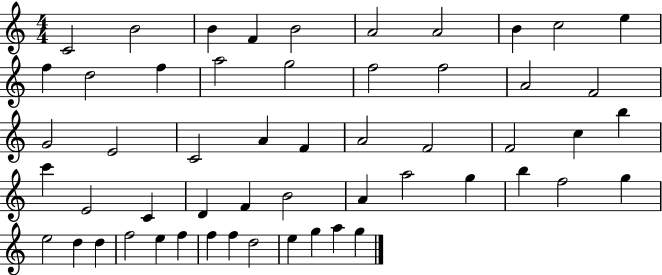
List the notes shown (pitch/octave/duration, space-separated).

C4/h B4/h B4/q F4/q B4/h A4/h A4/h B4/q C5/h E5/q F5/q D5/h F5/q A5/h G5/h F5/h F5/h A4/h F4/h G4/h E4/h C4/h A4/q F4/q A4/h F4/h F4/h C5/q B5/q C6/q E4/h C4/q D4/q F4/q B4/h A4/q A5/h G5/q B5/q F5/h G5/q E5/h D5/q D5/q F5/h E5/q F5/q F5/q F5/q D5/h E5/q G5/q A5/q G5/q